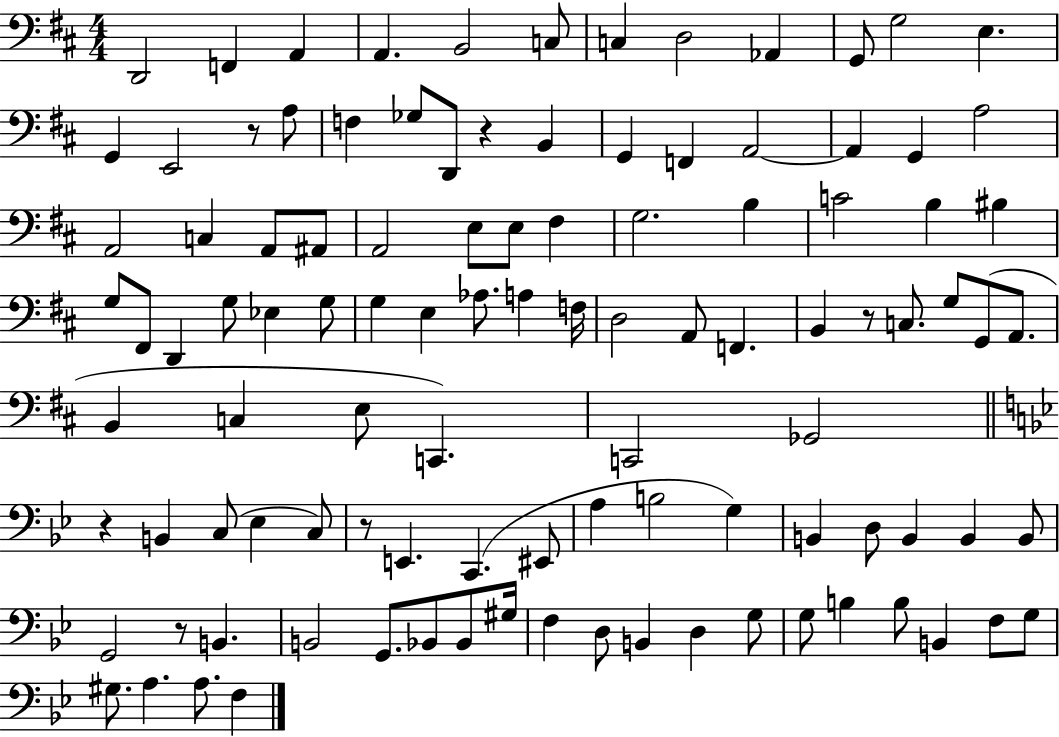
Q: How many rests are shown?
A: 6